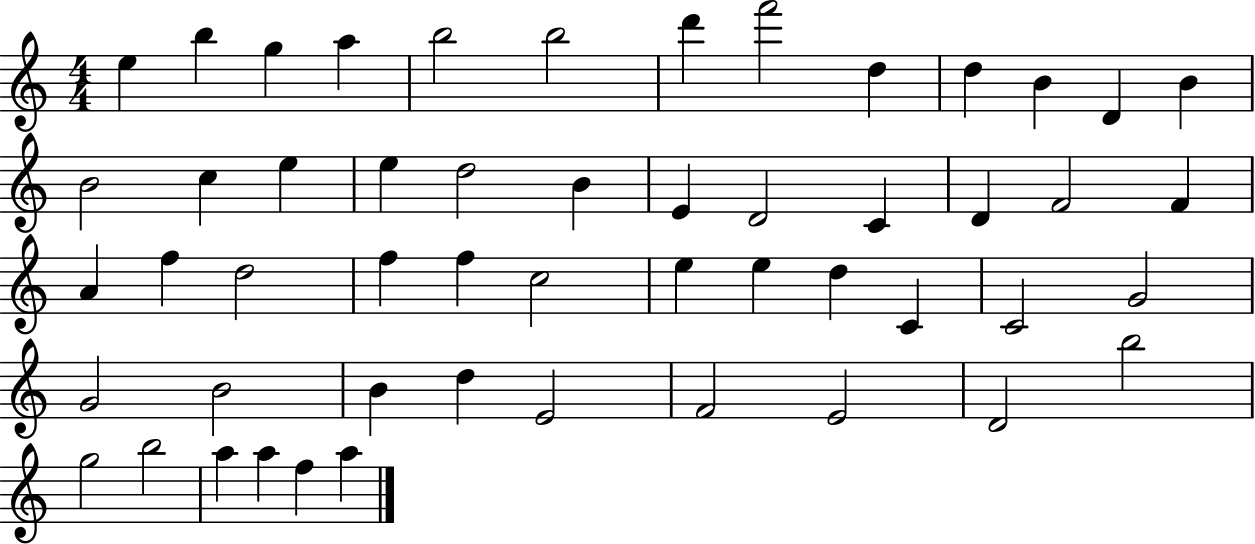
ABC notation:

X:1
T:
M:4/4
L:1/8
K:C
e2 b2 g2 a2 | b4 b4 | d'2 f'4 d2 | d2 B2 D2 B2 |
B4 c2 e2 | e2 d4 B2 | E2 D4 C2 | D2 F4 F2 |
A2 f2 d4 | f2 f2 c4 | e2 e2 d2 C2 | C4 G4 |
G4 B4 | B2 d2 E4 | F4 E4 | D4 b4 |
g4 b4 | a2 a2 f2 a2 |]